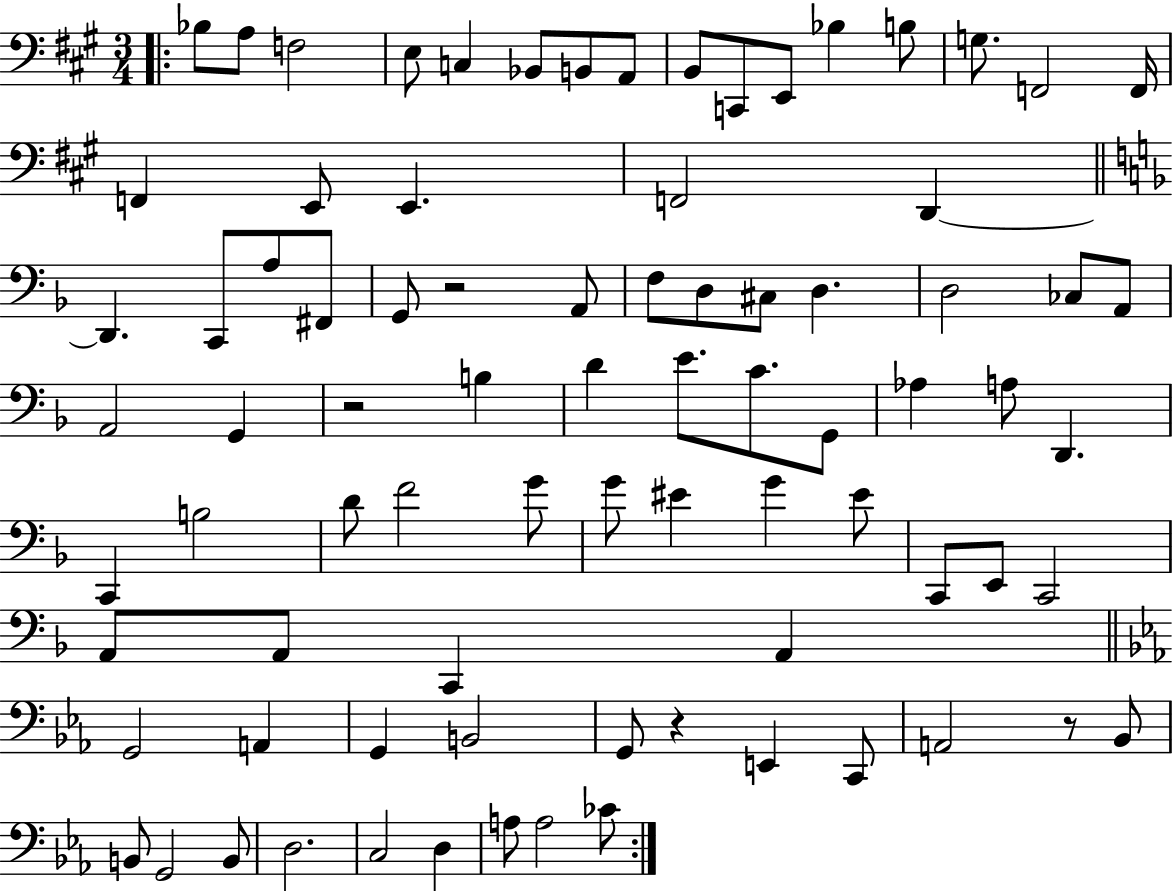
Bb3/e A3/e F3/h E3/e C3/q Bb2/e B2/e A2/e B2/e C2/e E2/e Bb3/q B3/e G3/e. F2/h F2/s F2/q E2/e E2/q. F2/h D2/q D2/q. C2/e A3/e F#2/e G2/e R/h A2/e F3/e D3/e C#3/e D3/q. D3/h Cb3/e A2/e A2/h G2/q R/h B3/q D4/q E4/e. C4/e. G2/e Ab3/q A3/e D2/q. C2/q B3/h D4/e F4/h G4/e G4/e E#4/q G4/q E#4/e C2/e E2/e C2/h A2/e A2/e C2/q A2/q G2/h A2/q G2/q B2/h G2/e R/q E2/q C2/e A2/h R/e Bb2/e B2/e G2/h B2/e D3/h. C3/h D3/q A3/e A3/h Cb4/e